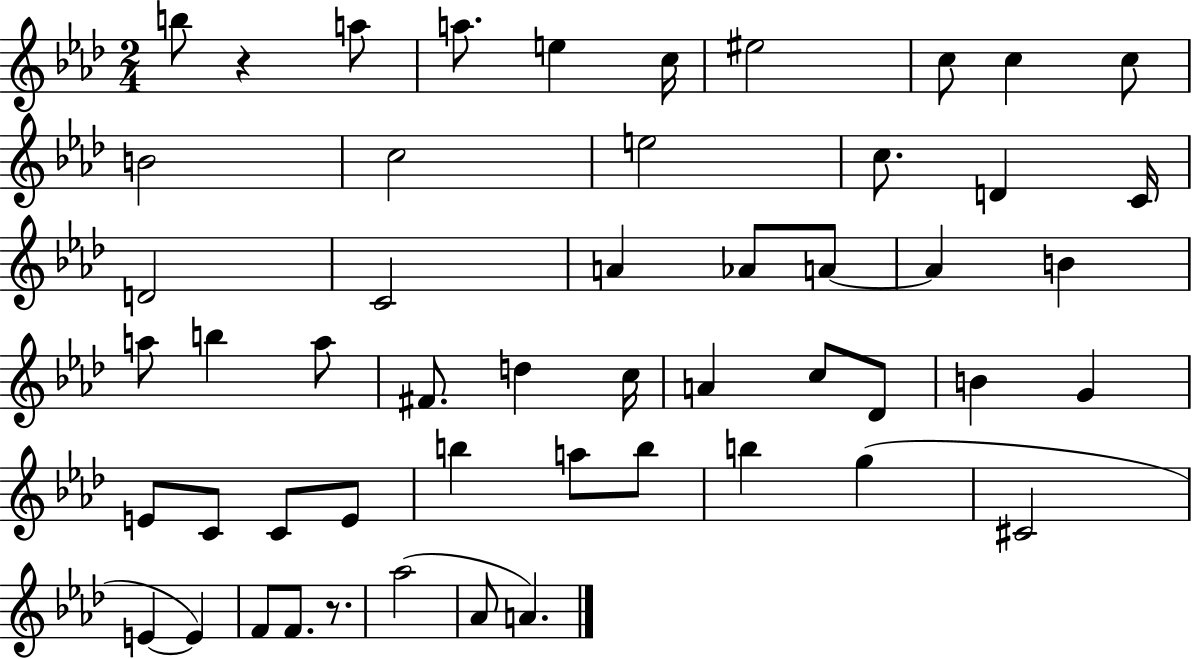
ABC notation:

X:1
T:
M:2/4
L:1/8
K:Ab
=b z2 =a | =a3/2 =e2 c/2 | ^e4 | c c2 c |
=B4 | c4 | =e4 | c3/2 =D2 C/2 |
=D4 | C4 | =A2 _A =A- | =A2 =B2 |
=a =b2 =a | ^F3/2 =d2 c/2 | =A2 c D | =B2 G2 |
=E C C =E | =b2 =a =b | =b2 (g2 | ^C4 |
=E2- =E2) | F F3/2 z3/2 | (a4 | A =A3) |]